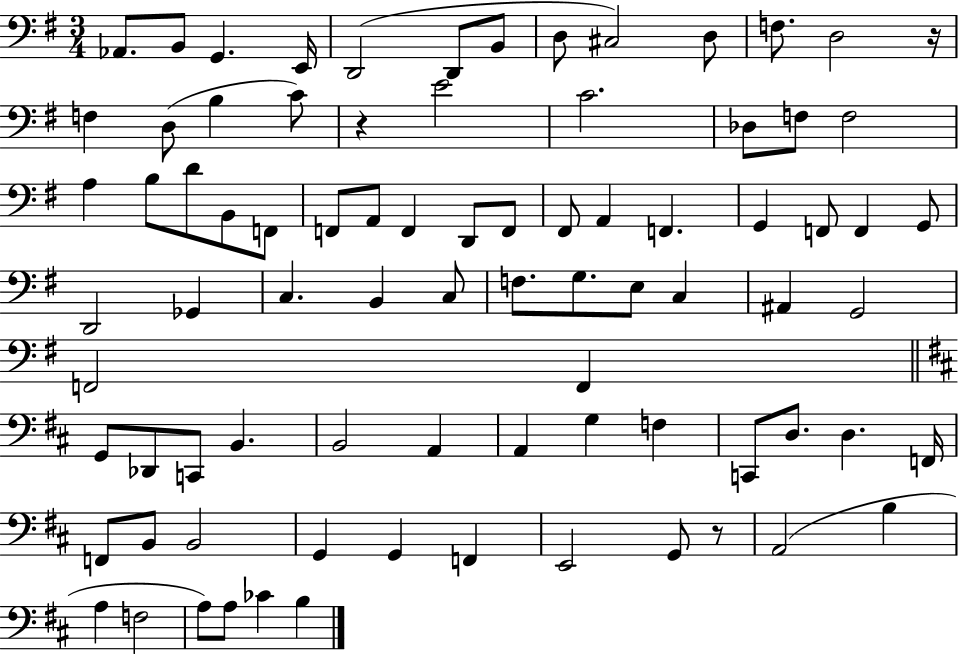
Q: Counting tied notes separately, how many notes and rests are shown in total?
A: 83